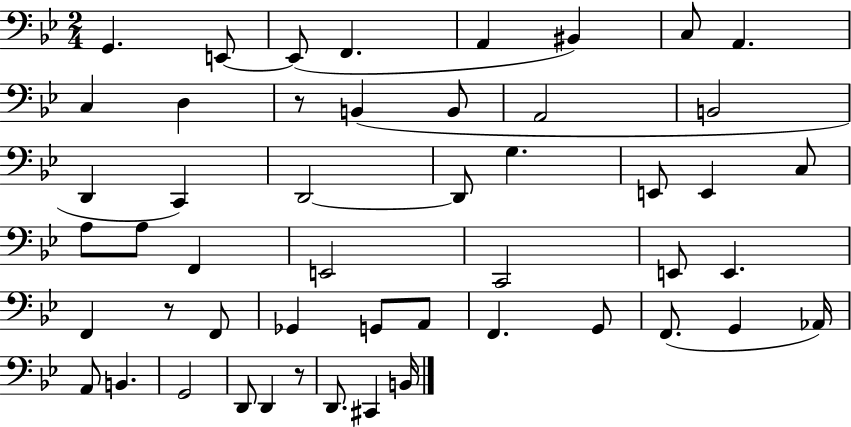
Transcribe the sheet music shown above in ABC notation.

X:1
T:
M:2/4
L:1/8
K:Bb clef=bass
G,,3 =E,,- | (=E,, F,,3 | A,,2 ^B,,2) | C, A,,3 |
C,2 D,2 | z (=B,,2 =B,, | A,,4 | =B,,4 |
D,,2 C,,2) | D,,4- | D,, G,3 | =E,, =E,,2 C, |
A, A, F,,2 | =E,,4 | C,,4 | =E,, =E,,3 |
F,,2 z F,, | _G,,2 =G,, A,, | F,,3 G,, | (F,,3/2 G,,2 _A,,/2) |
A,, =B,,3 | G,,4 | D,, D,,2 z | D,,3/2 ^C,,2 =B,,/2 |]